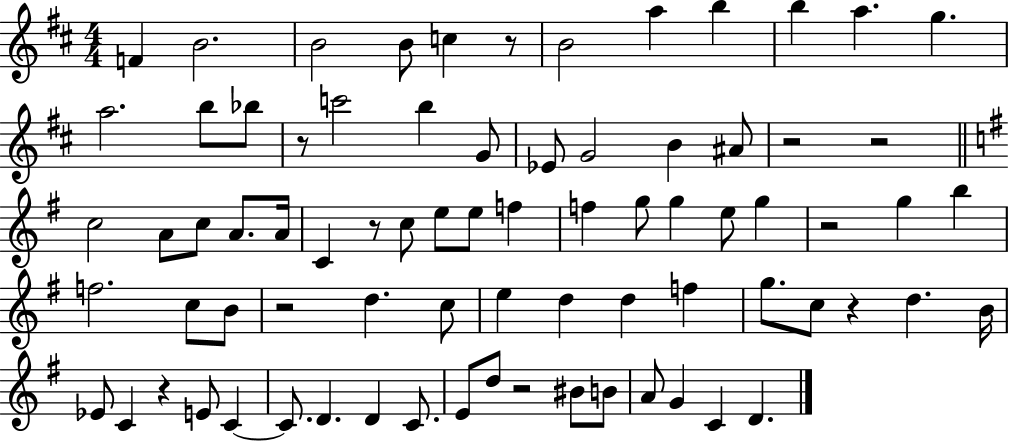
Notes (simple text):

F4/q B4/h. B4/h B4/e C5/q R/e B4/h A5/q B5/q B5/q A5/q. G5/q. A5/h. B5/e Bb5/e R/e C6/h B5/q G4/e Eb4/e G4/h B4/q A#4/e R/h R/h C5/h A4/e C5/e A4/e. A4/s C4/q R/e C5/e E5/e E5/e F5/q F5/q G5/e G5/q E5/e G5/q R/h G5/q B5/q F5/h. C5/e B4/e R/h D5/q. C5/e E5/q D5/q D5/q F5/q G5/e. C5/e R/q D5/q. B4/s Eb4/e C4/q R/q E4/e C4/q C4/e. D4/q. D4/q C4/e. E4/e D5/e R/h B#4/e B4/e A4/e G4/q C4/q D4/q.